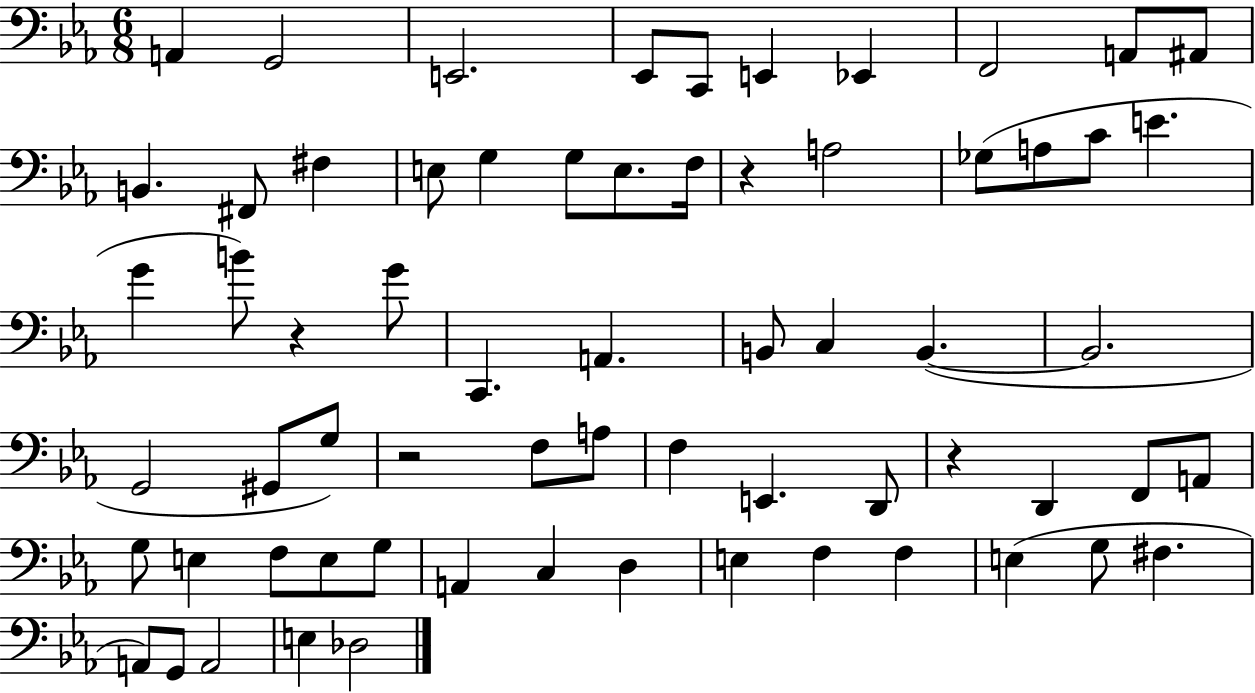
{
  \clef bass
  \numericTimeSignature
  \time 6/8
  \key ees \major
  a,4 g,2 | e,2. | ees,8 c,8 e,4 ees,4 | f,2 a,8 ais,8 | \break b,4. fis,8 fis4 | e8 g4 g8 e8. f16 | r4 a2 | ges8( a8 c'8 e'4. | \break g'4 b'8) r4 g'8 | c,4. a,4. | b,8 c4 b,4.~( | b,2. | \break g,2 gis,8 g8) | r2 f8 a8 | f4 e,4. d,8 | r4 d,4 f,8 a,8 | \break g8 e4 f8 e8 g8 | a,4 c4 d4 | e4 f4 f4 | e4( g8 fis4. | \break a,8) g,8 a,2 | e4 des2 | \bar "|."
}